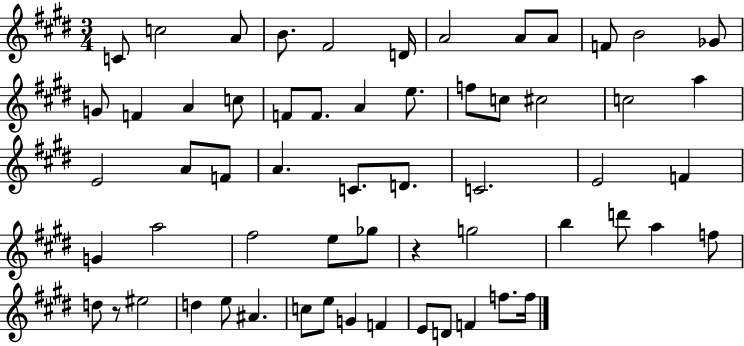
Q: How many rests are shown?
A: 2